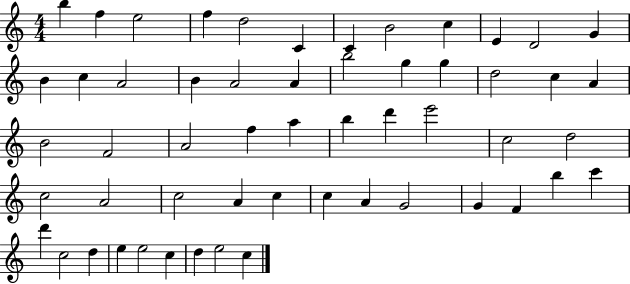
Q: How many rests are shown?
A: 0